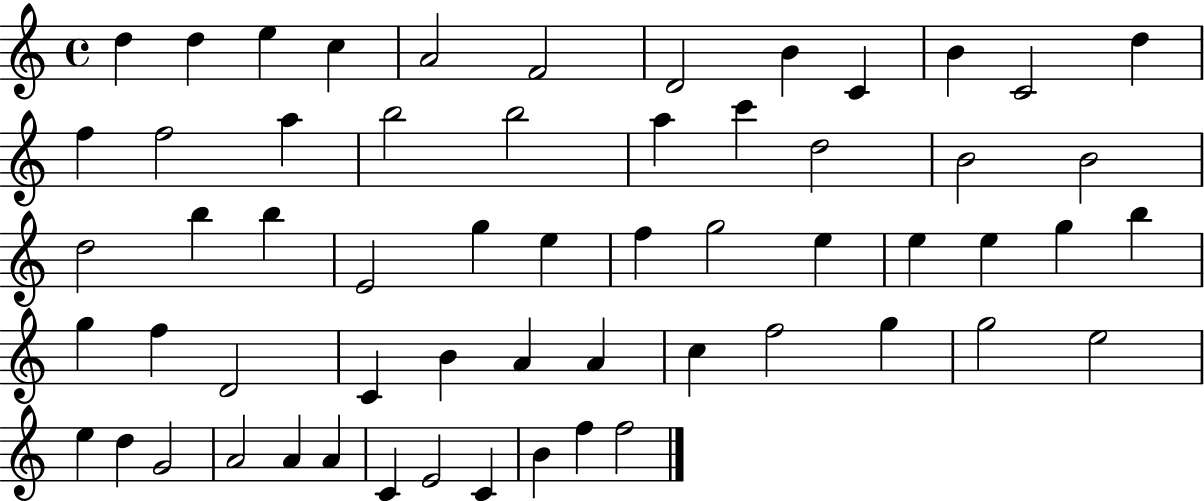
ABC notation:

X:1
T:
M:C
L:1/8
K:C
d2 d2 e2 c2 | A4 F4 | D4 B2 C2 | B2 C4 d2 |
f2 f4 a2 | b4 b4 | a2 c'2 d4 | B4 B4 |
d4 b2 b2 | E4 g2 e2 | f2 g4 e2 | e2 e2 g2 b2 |
g2 f2 D4 | C2 B2 A2 A2 | c2 f4 g2 | g4 e4 |
e2 d2 G4 | A4 A2 A2 | C2 E4 C2 | B2 f2 f4 |]